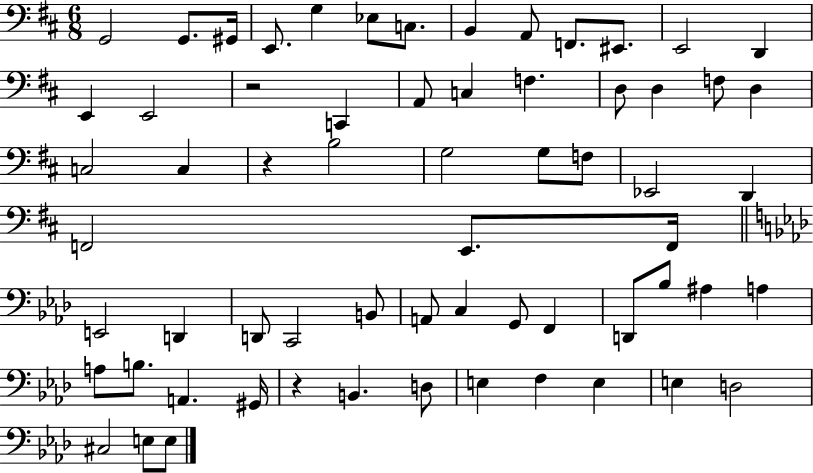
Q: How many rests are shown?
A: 3